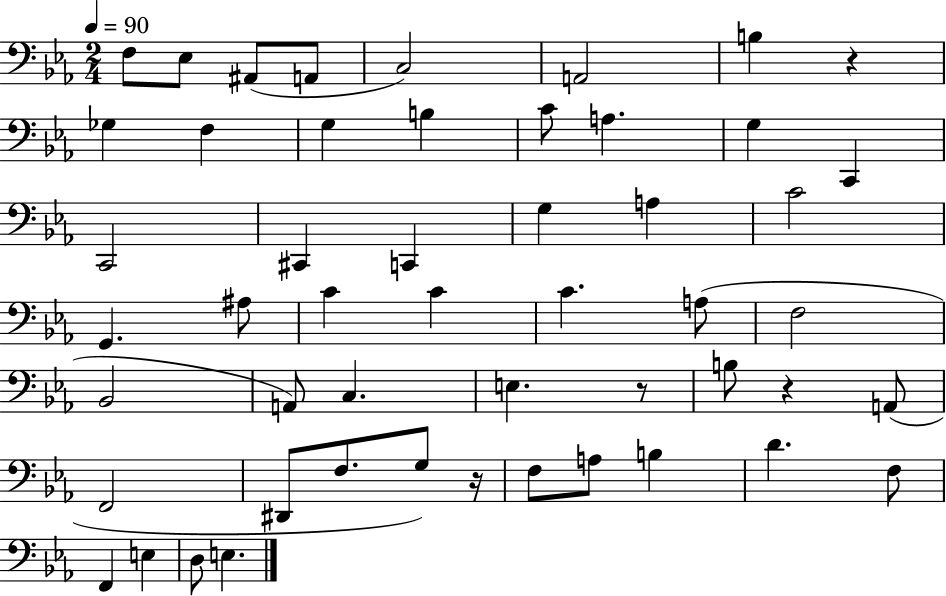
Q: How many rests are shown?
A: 4